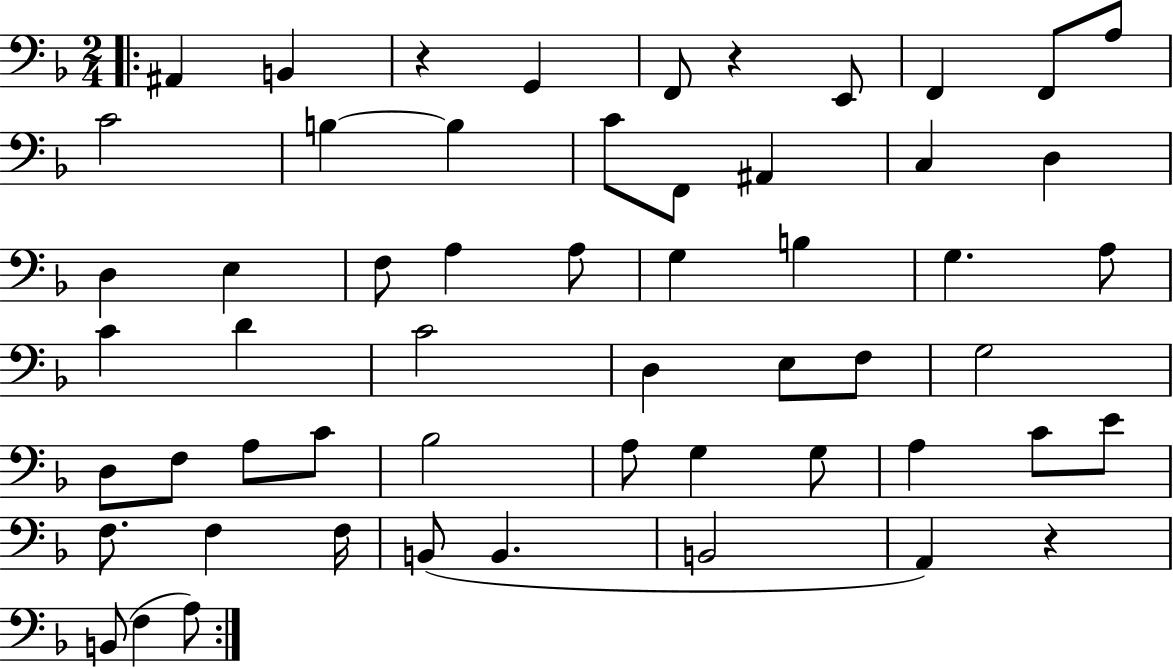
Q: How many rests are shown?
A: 3